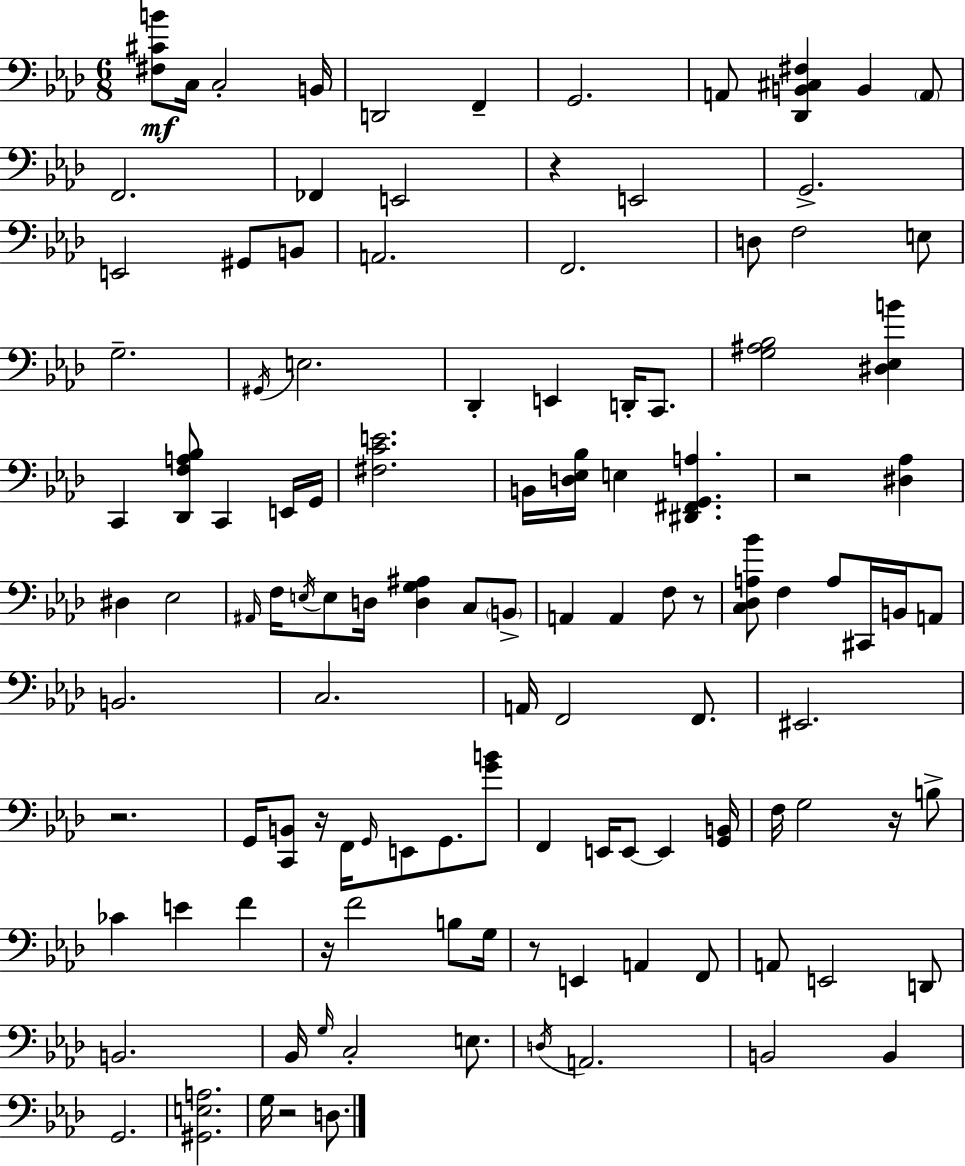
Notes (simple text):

[F#3,C#4,B4]/e C3/s C3/h B2/s D2/h F2/q G2/h. A2/e [Db2,B2,C#3,F#3]/q B2/q A2/e F2/h. Fb2/q E2/h R/q E2/h G2/h. E2/h G#2/e B2/e A2/h. F2/h. D3/e F3/h E3/e G3/h. {G#2/s} E3/h. Db2/q E2/q D2/s C2/e. [G3,A#3,Bb3]/h [D#3,Eb3,B4]/q C2/q [Db2,F3,A3,Bb3]/e C2/q E2/s G2/s [F#3,C4,E4]/h. B2/s [D3,Eb3,Bb3]/s E3/q [D#2,F#2,G2,A3]/q. R/h [D#3,Ab3]/q D#3/q Eb3/h {A#2/s} F3/s {E3/s} E3/e D3/s [D3,G3,A#3]/q C3/e B2/e A2/q A2/q F3/e R/e [C3,Db3,A3,Bb4]/e F3/q A3/e C#2/s B2/s A2/e B2/h. C3/h. A2/s F2/h F2/e. E#2/h. R/h. G2/s [C2,B2]/e R/s F2/s {G2/s} E2/e G2/e. [G4,B4]/e F2/q E2/s E2/e E2/q [G2,B2]/s F3/s G3/h R/s B3/e Cb4/q E4/q F4/q R/s F4/h B3/e G3/s R/e E2/q A2/q F2/e A2/e E2/h D2/e B2/h. Bb2/s {G3/s} C3/h E3/e. {D3/s} A2/h. B2/h B2/q G2/h. [G#2,E3,A3]/h. G3/s R/h D3/e.